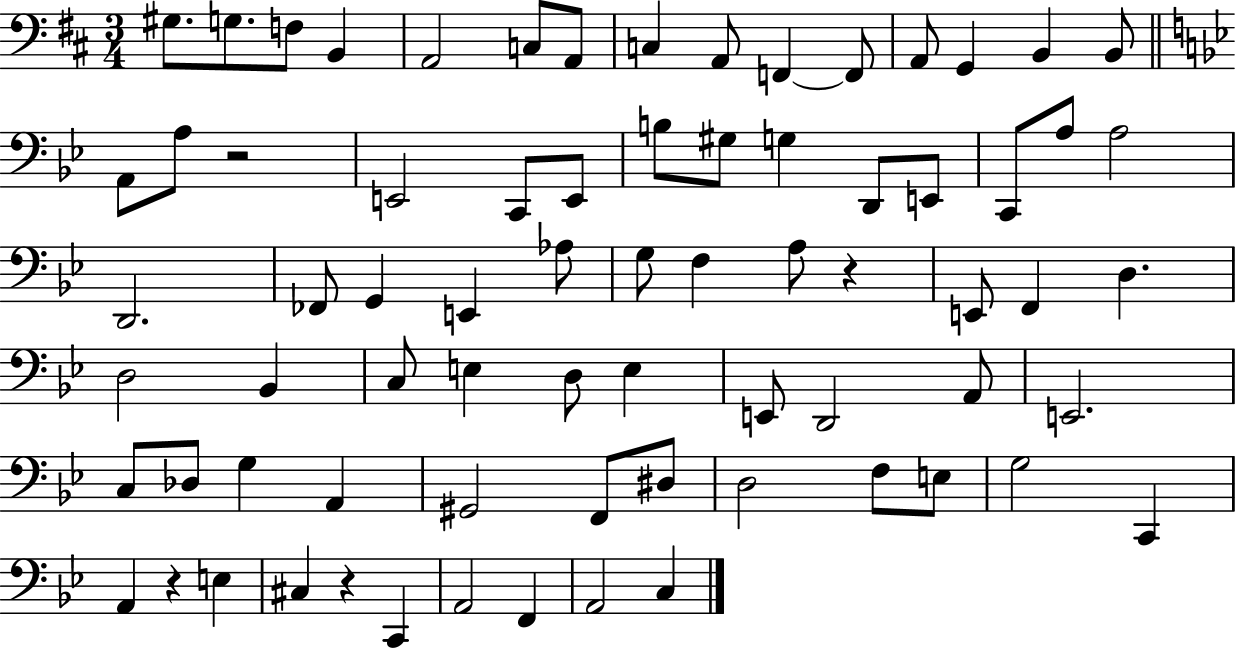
G#3/e. G3/e. F3/e B2/q A2/h C3/e A2/e C3/q A2/e F2/q F2/e A2/e G2/q B2/q B2/e A2/e A3/e R/h E2/h C2/e E2/e B3/e G#3/e G3/q D2/e E2/e C2/e A3/e A3/h D2/h. Fb2/e G2/q E2/q Ab3/e G3/e F3/q A3/e R/q E2/e F2/q D3/q. D3/h Bb2/q C3/e E3/q D3/e E3/q E2/e D2/h A2/e E2/h. C3/e Db3/e G3/q A2/q G#2/h F2/e D#3/e D3/h F3/e E3/e G3/h C2/q A2/q R/q E3/q C#3/q R/q C2/q A2/h F2/q A2/h C3/q